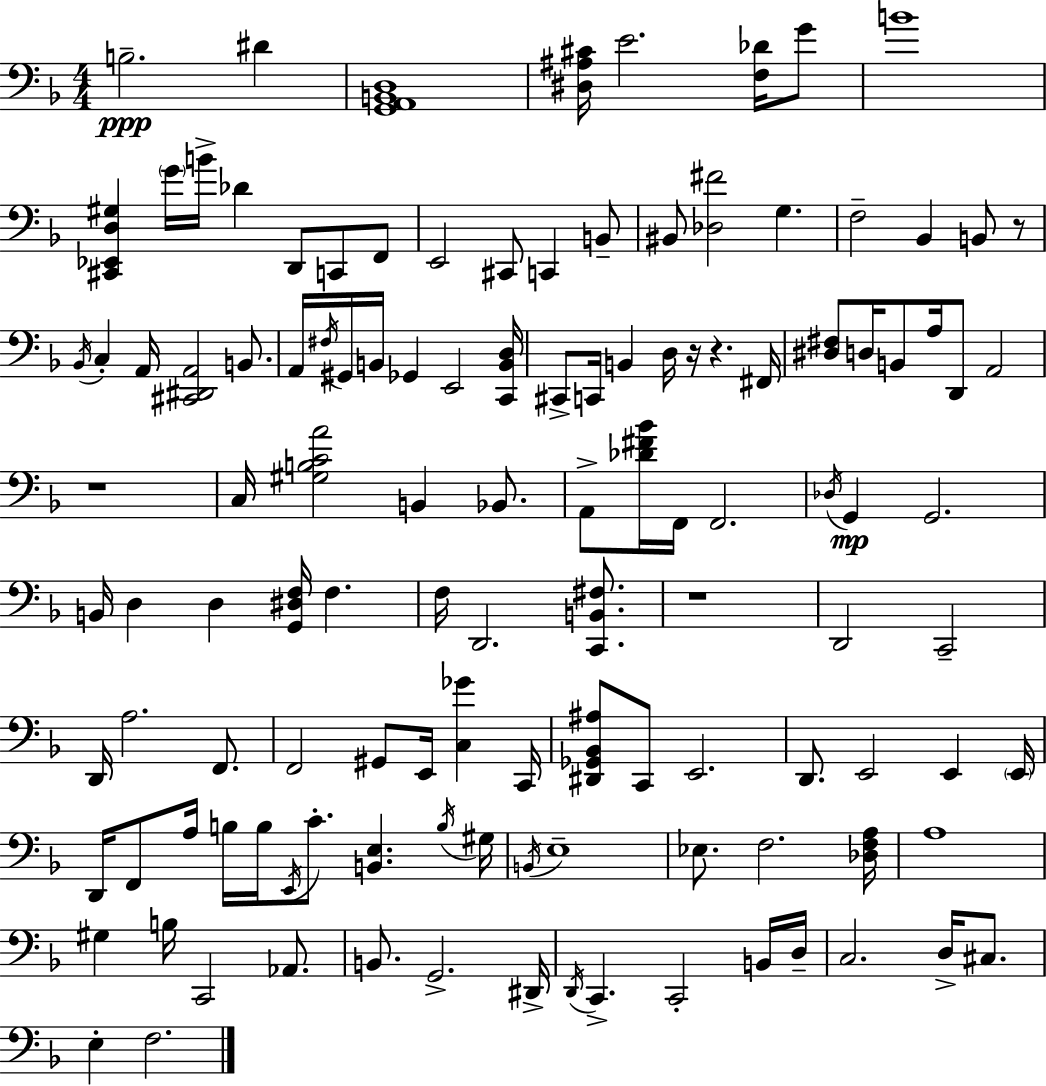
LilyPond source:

{
  \clef bass
  \numericTimeSignature
  \time 4/4
  \key f \major
  b2.--\ppp dis'4 | <g, a, b, d>1 | <dis ais cis'>16 e'2. <f des'>16 g'8 | b'1 | \break <cis, ees, d gis>4 \parenthesize g'16 b'16-> des'4 d,8 c,8 f,8 | e,2 cis,8 c,4 b,8-- | bis,8 <des fis'>2 g4. | f2-- bes,4 b,8 r8 | \break \acciaccatura { bes,16 } c4-. a,16 <cis, dis, a,>2 b,8. | a,16 \acciaccatura { fis16 } gis,16 b,16 ges,4 e,2 <c, b, d>16 | cis,8-> c,16 b,4 d16 r16 r4. fis,16 | <dis fis>8 d16 b,8 a16 d,8 a,2 | \break r1 | c16 <gis b c' a'>2 b,4 bes,8. | a,8-> <des' fis' bes'>16 f,16 f,2. | \acciaccatura { des16 } g,4\mp g,2. | \break b,16 d4 d4 <g, dis f>16 f4. | f16 d,2. <c, b, fis>8. | r1 | d,2 c,2-- | \break d,16 a2. f,8. | f,2 gis,8 e,16 <c ges'>4 c,16 | <dis, ges, bes, ais>8 c,8 e,2. | d,8. e,2 e,4 \parenthesize e,16 | \break d,16 f,8 a16 b16 b16 \acciaccatura { e,16 } c'8.-. <b, e>4. \acciaccatura { b16 } gis16 | \acciaccatura { b,16 } e1-- | ees8. f2. <des f a>16 | a1 | \break gis4 b16 c,2 aes,8. | b,8. g,2.-> dis,16-> | \acciaccatura { d,16 } c,4.-> c,2-. b,16 d16-- | c2. d16-> cis8. | \break e4-. f2. | \bar "|."
}